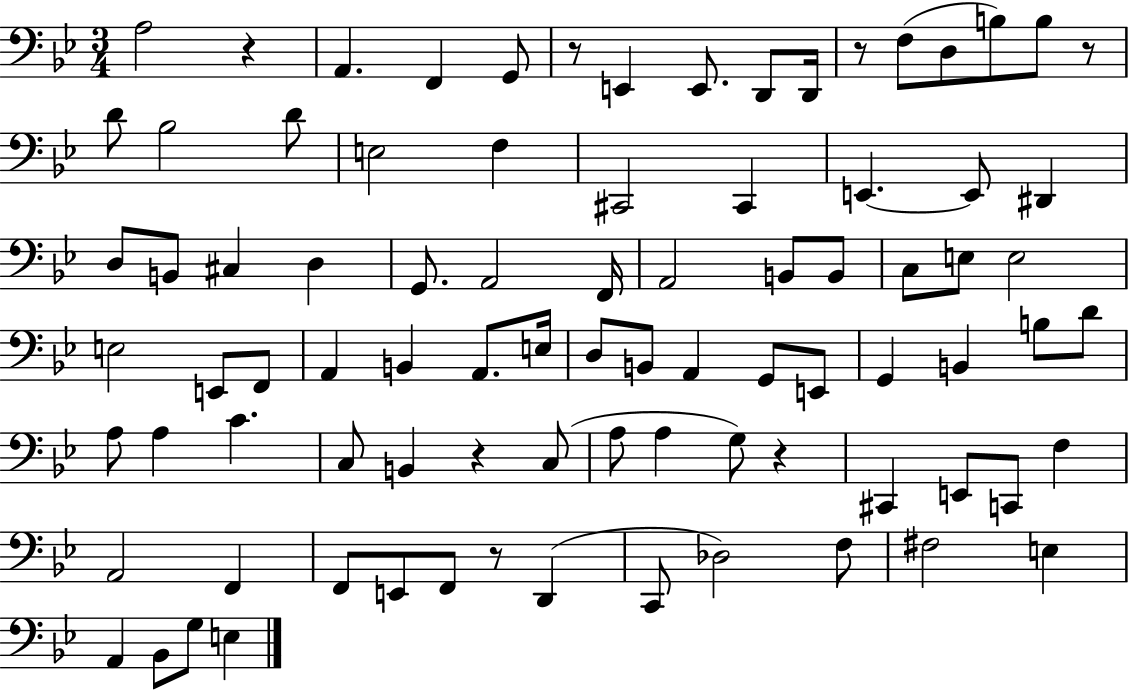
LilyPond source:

{
  \clef bass
  \numericTimeSignature
  \time 3/4
  \key bes \major
  a2 r4 | a,4. f,4 g,8 | r8 e,4 e,8. d,8 d,16 | r8 f8( d8 b8) b8 r8 | \break d'8 bes2 d'8 | e2 f4 | cis,2 cis,4 | e,4.~ e,8 dis,4 | \break d8 b,8 cis4 d4 | g,8. a,2 f,16 | a,2 b,8 b,8 | c8 e8 e2 | \break e2 e,8 f,8 | a,4 b,4 a,8. e16 | d8 b,8 a,4 g,8 e,8 | g,4 b,4 b8 d'8 | \break a8 a4 c'4. | c8 b,4 r4 c8( | a8 a4 g8) r4 | cis,4 e,8 c,8 f4 | \break a,2 f,4 | f,8 e,8 f,8 r8 d,4( | c,8 des2) f8 | fis2 e4 | \break a,4 bes,8 g8 e4 | \bar "|."
}